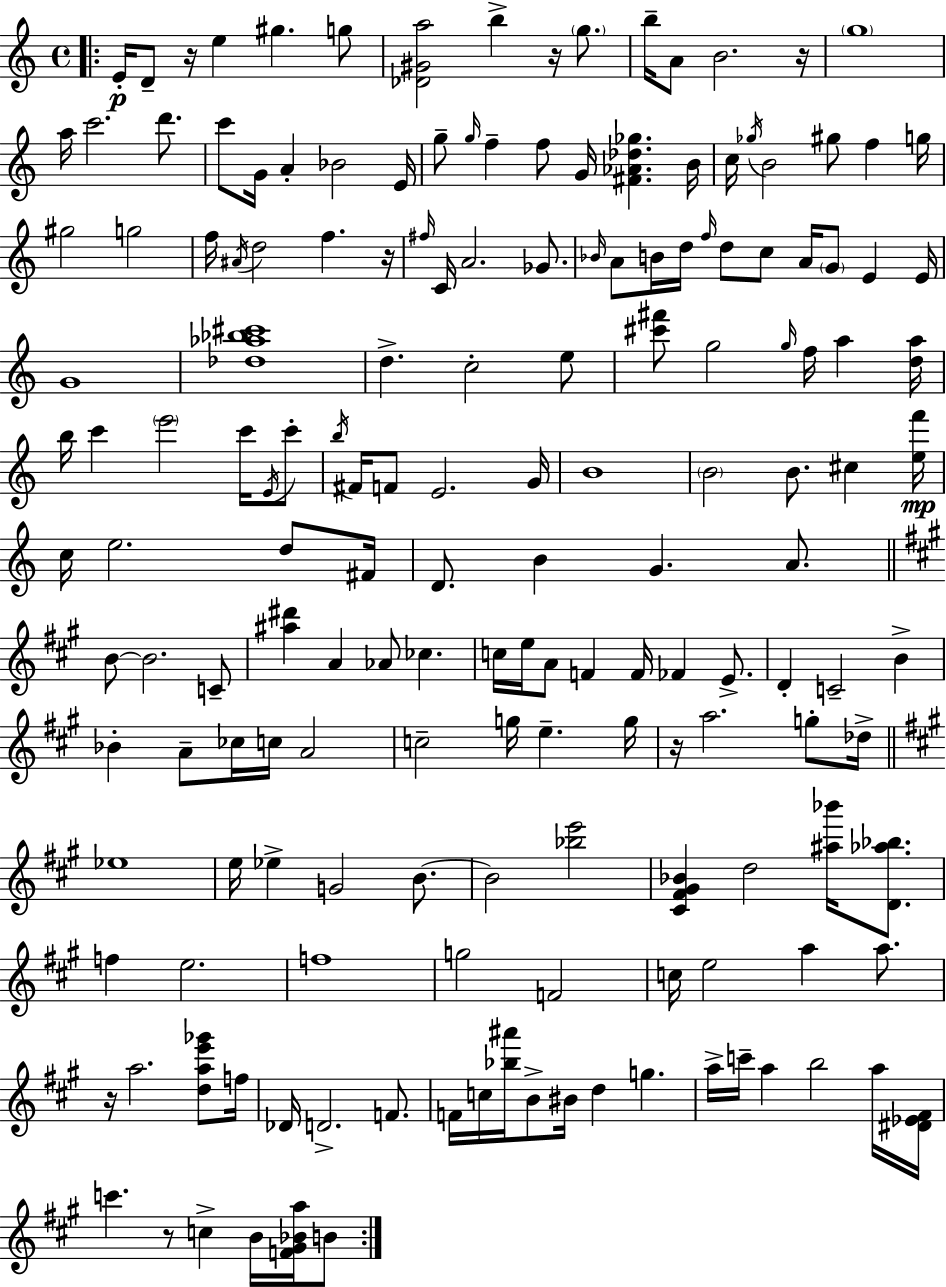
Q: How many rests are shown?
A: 7